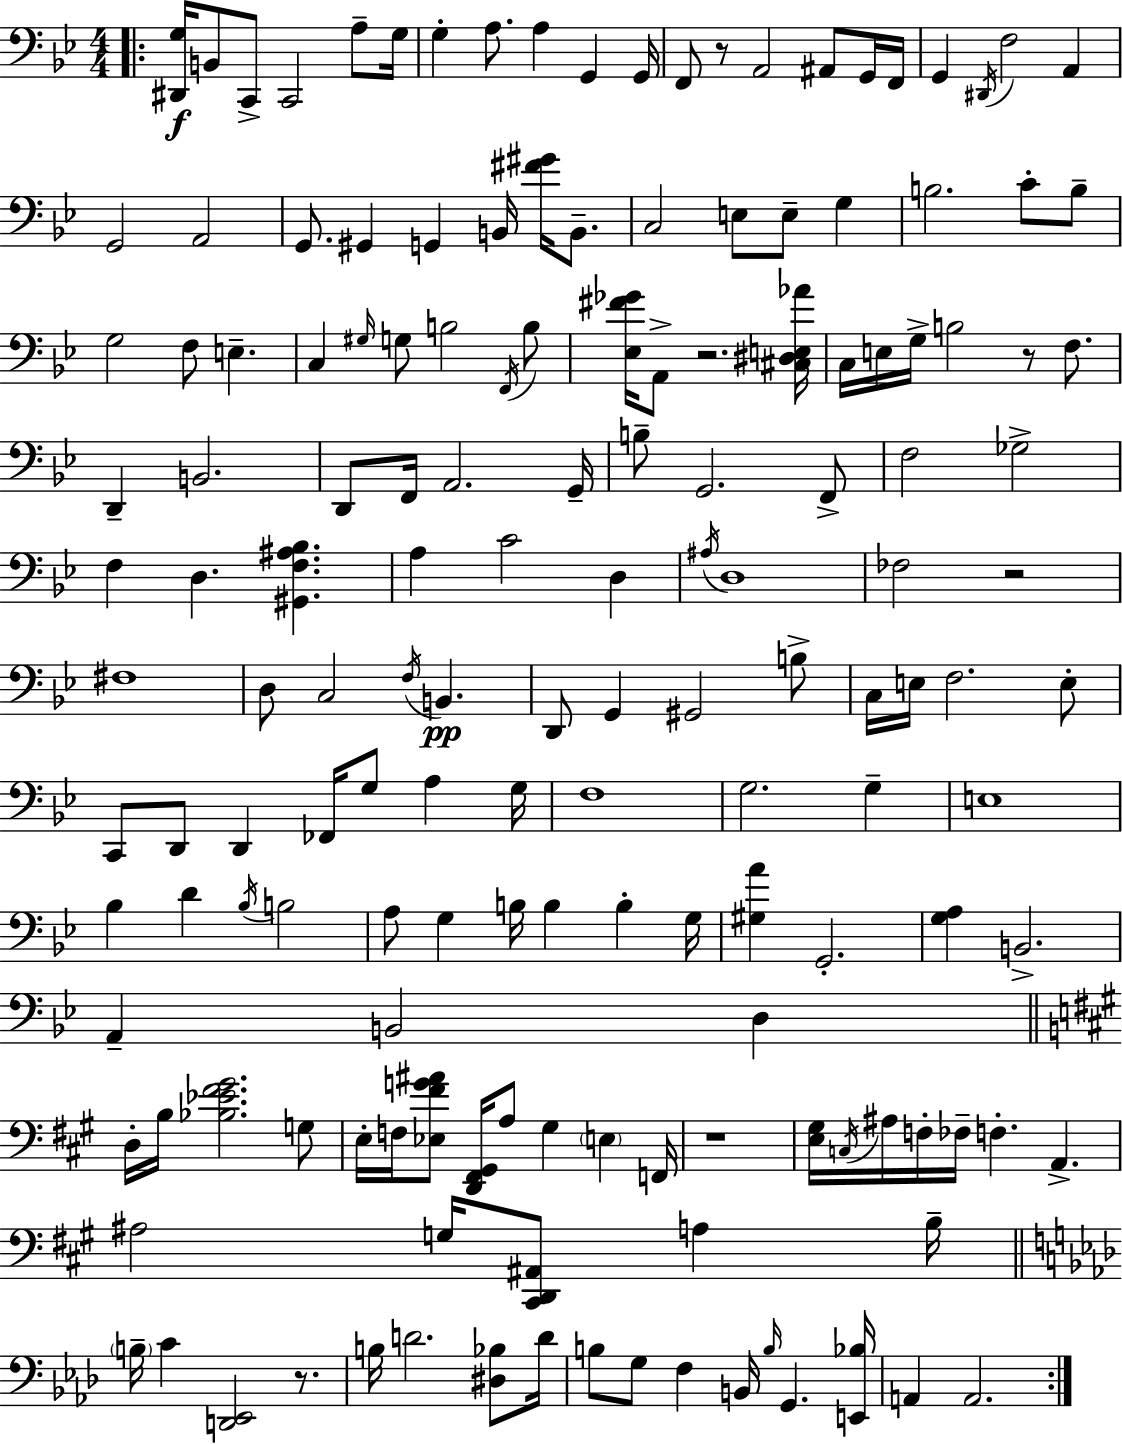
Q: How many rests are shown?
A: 6